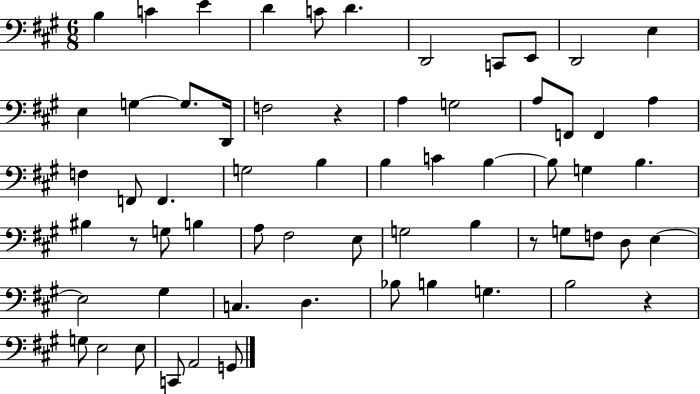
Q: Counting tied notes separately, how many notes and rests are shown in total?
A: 63